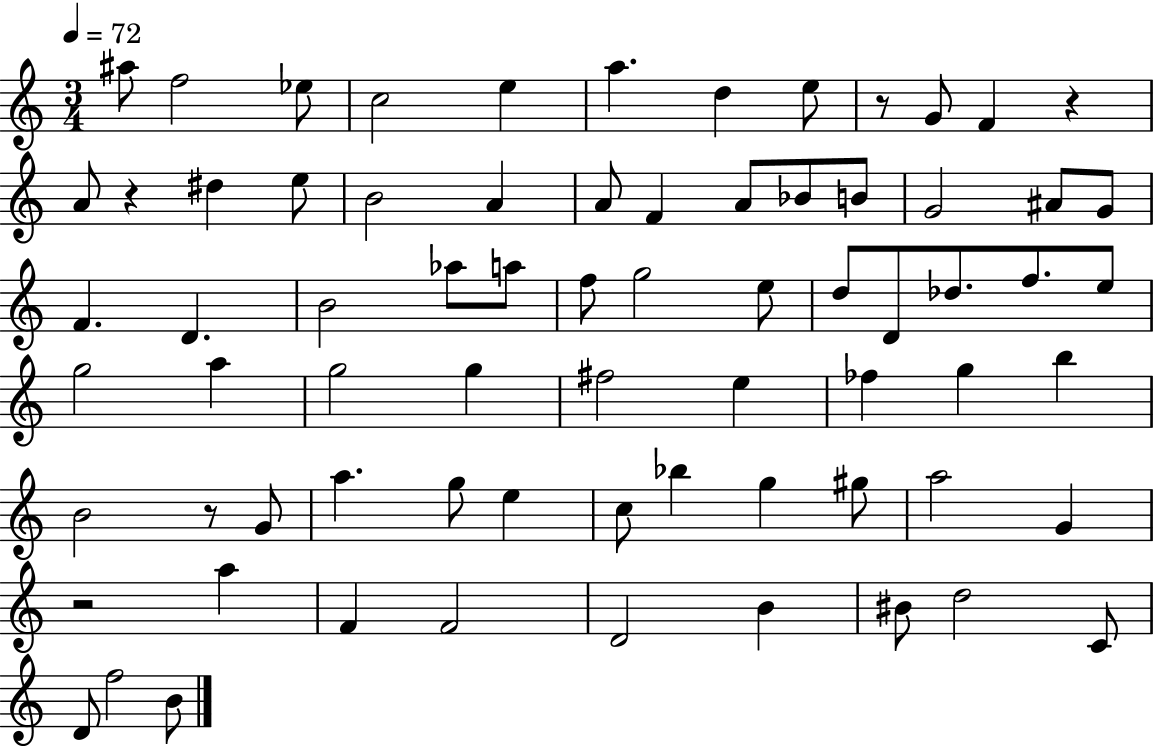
{
  \clef treble
  \numericTimeSignature
  \time 3/4
  \key c \major
  \tempo 4 = 72
  ais''8 f''2 ees''8 | c''2 e''4 | a''4. d''4 e''8 | r8 g'8 f'4 r4 | \break a'8 r4 dis''4 e''8 | b'2 a'4 | a'8 f'4 a'8 bes'8 b'8 | g'2 ais'8 g'8 | \break f'4. d'4. | b'2 aes''8 a''8 | f''8 g''2 e''8 | d''8 d'8 des''8. f''8. e''8 | \break g''2 a''4 | g''2 g''4 | fis''2 e''4 | fes''4 g''4 b''4 | \break b'2 r8 g'8 | a''4. g''8 e''4 | c''8 bes''4 g''4 gis''8 | a''2 g'4 | \break r2 a''4 | f'4 f'2 | d'2 b'4 | bis'8 d''2 c'8 | \break d'8 f''2 b'8 | \bar "|."
}